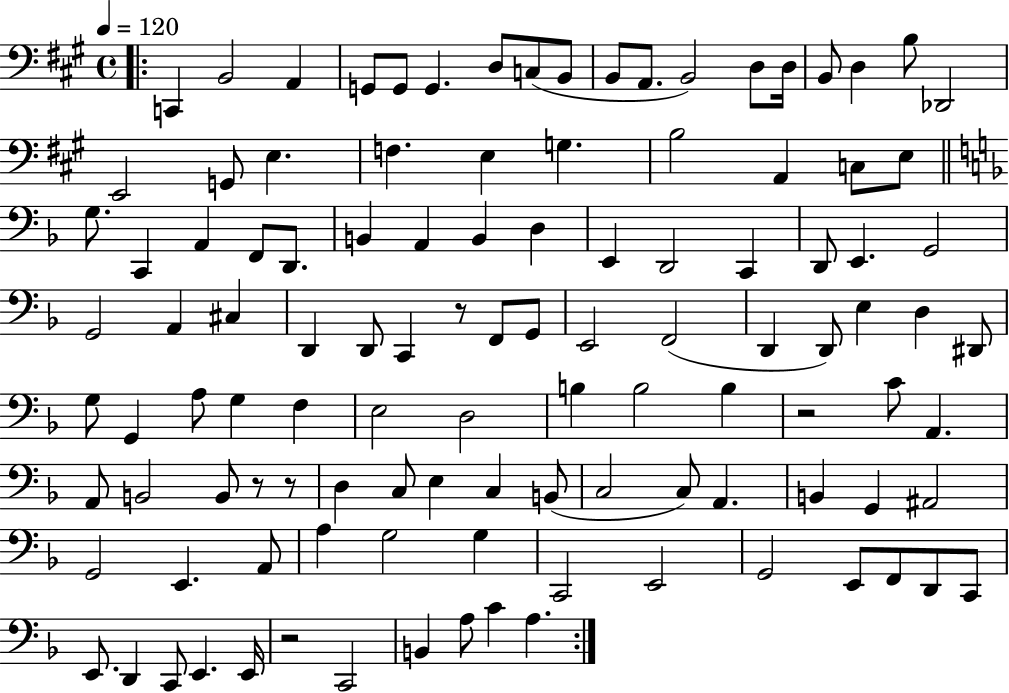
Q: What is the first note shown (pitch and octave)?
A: C2